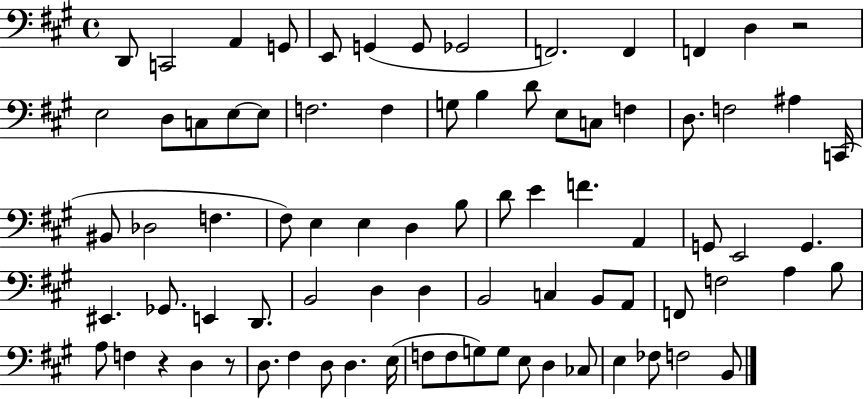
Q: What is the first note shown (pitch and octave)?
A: D2